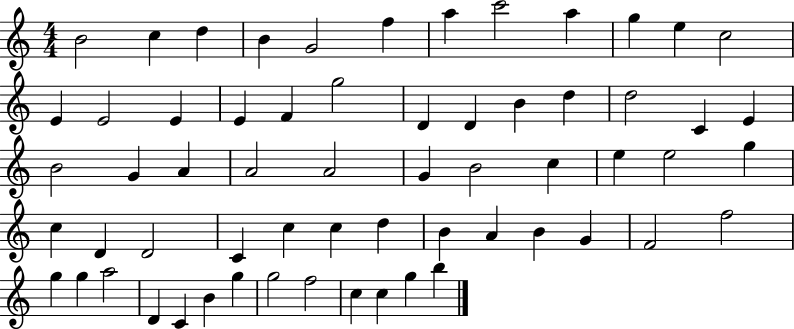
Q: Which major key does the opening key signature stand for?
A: C major